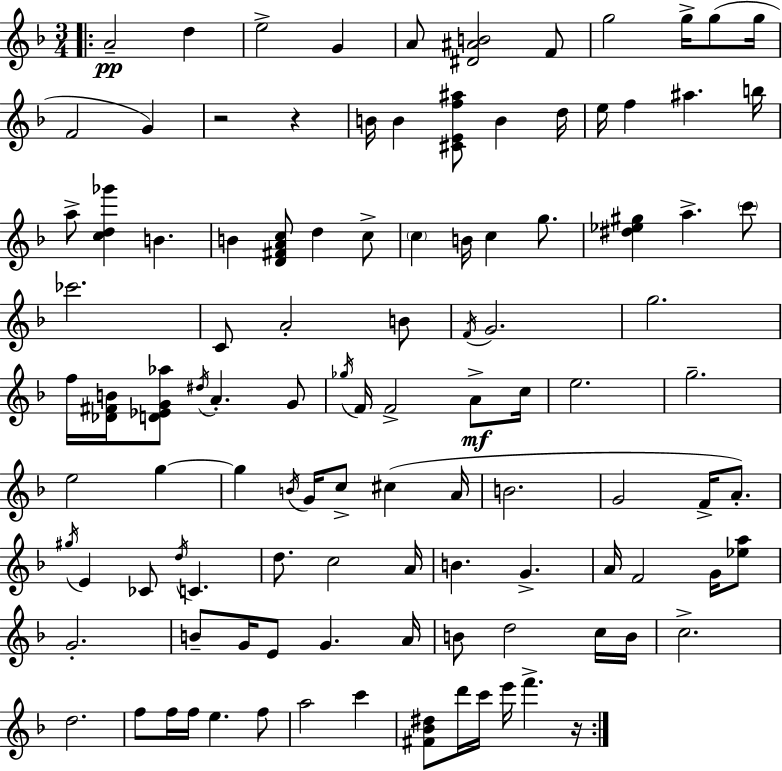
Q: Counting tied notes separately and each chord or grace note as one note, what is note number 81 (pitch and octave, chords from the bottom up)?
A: G4